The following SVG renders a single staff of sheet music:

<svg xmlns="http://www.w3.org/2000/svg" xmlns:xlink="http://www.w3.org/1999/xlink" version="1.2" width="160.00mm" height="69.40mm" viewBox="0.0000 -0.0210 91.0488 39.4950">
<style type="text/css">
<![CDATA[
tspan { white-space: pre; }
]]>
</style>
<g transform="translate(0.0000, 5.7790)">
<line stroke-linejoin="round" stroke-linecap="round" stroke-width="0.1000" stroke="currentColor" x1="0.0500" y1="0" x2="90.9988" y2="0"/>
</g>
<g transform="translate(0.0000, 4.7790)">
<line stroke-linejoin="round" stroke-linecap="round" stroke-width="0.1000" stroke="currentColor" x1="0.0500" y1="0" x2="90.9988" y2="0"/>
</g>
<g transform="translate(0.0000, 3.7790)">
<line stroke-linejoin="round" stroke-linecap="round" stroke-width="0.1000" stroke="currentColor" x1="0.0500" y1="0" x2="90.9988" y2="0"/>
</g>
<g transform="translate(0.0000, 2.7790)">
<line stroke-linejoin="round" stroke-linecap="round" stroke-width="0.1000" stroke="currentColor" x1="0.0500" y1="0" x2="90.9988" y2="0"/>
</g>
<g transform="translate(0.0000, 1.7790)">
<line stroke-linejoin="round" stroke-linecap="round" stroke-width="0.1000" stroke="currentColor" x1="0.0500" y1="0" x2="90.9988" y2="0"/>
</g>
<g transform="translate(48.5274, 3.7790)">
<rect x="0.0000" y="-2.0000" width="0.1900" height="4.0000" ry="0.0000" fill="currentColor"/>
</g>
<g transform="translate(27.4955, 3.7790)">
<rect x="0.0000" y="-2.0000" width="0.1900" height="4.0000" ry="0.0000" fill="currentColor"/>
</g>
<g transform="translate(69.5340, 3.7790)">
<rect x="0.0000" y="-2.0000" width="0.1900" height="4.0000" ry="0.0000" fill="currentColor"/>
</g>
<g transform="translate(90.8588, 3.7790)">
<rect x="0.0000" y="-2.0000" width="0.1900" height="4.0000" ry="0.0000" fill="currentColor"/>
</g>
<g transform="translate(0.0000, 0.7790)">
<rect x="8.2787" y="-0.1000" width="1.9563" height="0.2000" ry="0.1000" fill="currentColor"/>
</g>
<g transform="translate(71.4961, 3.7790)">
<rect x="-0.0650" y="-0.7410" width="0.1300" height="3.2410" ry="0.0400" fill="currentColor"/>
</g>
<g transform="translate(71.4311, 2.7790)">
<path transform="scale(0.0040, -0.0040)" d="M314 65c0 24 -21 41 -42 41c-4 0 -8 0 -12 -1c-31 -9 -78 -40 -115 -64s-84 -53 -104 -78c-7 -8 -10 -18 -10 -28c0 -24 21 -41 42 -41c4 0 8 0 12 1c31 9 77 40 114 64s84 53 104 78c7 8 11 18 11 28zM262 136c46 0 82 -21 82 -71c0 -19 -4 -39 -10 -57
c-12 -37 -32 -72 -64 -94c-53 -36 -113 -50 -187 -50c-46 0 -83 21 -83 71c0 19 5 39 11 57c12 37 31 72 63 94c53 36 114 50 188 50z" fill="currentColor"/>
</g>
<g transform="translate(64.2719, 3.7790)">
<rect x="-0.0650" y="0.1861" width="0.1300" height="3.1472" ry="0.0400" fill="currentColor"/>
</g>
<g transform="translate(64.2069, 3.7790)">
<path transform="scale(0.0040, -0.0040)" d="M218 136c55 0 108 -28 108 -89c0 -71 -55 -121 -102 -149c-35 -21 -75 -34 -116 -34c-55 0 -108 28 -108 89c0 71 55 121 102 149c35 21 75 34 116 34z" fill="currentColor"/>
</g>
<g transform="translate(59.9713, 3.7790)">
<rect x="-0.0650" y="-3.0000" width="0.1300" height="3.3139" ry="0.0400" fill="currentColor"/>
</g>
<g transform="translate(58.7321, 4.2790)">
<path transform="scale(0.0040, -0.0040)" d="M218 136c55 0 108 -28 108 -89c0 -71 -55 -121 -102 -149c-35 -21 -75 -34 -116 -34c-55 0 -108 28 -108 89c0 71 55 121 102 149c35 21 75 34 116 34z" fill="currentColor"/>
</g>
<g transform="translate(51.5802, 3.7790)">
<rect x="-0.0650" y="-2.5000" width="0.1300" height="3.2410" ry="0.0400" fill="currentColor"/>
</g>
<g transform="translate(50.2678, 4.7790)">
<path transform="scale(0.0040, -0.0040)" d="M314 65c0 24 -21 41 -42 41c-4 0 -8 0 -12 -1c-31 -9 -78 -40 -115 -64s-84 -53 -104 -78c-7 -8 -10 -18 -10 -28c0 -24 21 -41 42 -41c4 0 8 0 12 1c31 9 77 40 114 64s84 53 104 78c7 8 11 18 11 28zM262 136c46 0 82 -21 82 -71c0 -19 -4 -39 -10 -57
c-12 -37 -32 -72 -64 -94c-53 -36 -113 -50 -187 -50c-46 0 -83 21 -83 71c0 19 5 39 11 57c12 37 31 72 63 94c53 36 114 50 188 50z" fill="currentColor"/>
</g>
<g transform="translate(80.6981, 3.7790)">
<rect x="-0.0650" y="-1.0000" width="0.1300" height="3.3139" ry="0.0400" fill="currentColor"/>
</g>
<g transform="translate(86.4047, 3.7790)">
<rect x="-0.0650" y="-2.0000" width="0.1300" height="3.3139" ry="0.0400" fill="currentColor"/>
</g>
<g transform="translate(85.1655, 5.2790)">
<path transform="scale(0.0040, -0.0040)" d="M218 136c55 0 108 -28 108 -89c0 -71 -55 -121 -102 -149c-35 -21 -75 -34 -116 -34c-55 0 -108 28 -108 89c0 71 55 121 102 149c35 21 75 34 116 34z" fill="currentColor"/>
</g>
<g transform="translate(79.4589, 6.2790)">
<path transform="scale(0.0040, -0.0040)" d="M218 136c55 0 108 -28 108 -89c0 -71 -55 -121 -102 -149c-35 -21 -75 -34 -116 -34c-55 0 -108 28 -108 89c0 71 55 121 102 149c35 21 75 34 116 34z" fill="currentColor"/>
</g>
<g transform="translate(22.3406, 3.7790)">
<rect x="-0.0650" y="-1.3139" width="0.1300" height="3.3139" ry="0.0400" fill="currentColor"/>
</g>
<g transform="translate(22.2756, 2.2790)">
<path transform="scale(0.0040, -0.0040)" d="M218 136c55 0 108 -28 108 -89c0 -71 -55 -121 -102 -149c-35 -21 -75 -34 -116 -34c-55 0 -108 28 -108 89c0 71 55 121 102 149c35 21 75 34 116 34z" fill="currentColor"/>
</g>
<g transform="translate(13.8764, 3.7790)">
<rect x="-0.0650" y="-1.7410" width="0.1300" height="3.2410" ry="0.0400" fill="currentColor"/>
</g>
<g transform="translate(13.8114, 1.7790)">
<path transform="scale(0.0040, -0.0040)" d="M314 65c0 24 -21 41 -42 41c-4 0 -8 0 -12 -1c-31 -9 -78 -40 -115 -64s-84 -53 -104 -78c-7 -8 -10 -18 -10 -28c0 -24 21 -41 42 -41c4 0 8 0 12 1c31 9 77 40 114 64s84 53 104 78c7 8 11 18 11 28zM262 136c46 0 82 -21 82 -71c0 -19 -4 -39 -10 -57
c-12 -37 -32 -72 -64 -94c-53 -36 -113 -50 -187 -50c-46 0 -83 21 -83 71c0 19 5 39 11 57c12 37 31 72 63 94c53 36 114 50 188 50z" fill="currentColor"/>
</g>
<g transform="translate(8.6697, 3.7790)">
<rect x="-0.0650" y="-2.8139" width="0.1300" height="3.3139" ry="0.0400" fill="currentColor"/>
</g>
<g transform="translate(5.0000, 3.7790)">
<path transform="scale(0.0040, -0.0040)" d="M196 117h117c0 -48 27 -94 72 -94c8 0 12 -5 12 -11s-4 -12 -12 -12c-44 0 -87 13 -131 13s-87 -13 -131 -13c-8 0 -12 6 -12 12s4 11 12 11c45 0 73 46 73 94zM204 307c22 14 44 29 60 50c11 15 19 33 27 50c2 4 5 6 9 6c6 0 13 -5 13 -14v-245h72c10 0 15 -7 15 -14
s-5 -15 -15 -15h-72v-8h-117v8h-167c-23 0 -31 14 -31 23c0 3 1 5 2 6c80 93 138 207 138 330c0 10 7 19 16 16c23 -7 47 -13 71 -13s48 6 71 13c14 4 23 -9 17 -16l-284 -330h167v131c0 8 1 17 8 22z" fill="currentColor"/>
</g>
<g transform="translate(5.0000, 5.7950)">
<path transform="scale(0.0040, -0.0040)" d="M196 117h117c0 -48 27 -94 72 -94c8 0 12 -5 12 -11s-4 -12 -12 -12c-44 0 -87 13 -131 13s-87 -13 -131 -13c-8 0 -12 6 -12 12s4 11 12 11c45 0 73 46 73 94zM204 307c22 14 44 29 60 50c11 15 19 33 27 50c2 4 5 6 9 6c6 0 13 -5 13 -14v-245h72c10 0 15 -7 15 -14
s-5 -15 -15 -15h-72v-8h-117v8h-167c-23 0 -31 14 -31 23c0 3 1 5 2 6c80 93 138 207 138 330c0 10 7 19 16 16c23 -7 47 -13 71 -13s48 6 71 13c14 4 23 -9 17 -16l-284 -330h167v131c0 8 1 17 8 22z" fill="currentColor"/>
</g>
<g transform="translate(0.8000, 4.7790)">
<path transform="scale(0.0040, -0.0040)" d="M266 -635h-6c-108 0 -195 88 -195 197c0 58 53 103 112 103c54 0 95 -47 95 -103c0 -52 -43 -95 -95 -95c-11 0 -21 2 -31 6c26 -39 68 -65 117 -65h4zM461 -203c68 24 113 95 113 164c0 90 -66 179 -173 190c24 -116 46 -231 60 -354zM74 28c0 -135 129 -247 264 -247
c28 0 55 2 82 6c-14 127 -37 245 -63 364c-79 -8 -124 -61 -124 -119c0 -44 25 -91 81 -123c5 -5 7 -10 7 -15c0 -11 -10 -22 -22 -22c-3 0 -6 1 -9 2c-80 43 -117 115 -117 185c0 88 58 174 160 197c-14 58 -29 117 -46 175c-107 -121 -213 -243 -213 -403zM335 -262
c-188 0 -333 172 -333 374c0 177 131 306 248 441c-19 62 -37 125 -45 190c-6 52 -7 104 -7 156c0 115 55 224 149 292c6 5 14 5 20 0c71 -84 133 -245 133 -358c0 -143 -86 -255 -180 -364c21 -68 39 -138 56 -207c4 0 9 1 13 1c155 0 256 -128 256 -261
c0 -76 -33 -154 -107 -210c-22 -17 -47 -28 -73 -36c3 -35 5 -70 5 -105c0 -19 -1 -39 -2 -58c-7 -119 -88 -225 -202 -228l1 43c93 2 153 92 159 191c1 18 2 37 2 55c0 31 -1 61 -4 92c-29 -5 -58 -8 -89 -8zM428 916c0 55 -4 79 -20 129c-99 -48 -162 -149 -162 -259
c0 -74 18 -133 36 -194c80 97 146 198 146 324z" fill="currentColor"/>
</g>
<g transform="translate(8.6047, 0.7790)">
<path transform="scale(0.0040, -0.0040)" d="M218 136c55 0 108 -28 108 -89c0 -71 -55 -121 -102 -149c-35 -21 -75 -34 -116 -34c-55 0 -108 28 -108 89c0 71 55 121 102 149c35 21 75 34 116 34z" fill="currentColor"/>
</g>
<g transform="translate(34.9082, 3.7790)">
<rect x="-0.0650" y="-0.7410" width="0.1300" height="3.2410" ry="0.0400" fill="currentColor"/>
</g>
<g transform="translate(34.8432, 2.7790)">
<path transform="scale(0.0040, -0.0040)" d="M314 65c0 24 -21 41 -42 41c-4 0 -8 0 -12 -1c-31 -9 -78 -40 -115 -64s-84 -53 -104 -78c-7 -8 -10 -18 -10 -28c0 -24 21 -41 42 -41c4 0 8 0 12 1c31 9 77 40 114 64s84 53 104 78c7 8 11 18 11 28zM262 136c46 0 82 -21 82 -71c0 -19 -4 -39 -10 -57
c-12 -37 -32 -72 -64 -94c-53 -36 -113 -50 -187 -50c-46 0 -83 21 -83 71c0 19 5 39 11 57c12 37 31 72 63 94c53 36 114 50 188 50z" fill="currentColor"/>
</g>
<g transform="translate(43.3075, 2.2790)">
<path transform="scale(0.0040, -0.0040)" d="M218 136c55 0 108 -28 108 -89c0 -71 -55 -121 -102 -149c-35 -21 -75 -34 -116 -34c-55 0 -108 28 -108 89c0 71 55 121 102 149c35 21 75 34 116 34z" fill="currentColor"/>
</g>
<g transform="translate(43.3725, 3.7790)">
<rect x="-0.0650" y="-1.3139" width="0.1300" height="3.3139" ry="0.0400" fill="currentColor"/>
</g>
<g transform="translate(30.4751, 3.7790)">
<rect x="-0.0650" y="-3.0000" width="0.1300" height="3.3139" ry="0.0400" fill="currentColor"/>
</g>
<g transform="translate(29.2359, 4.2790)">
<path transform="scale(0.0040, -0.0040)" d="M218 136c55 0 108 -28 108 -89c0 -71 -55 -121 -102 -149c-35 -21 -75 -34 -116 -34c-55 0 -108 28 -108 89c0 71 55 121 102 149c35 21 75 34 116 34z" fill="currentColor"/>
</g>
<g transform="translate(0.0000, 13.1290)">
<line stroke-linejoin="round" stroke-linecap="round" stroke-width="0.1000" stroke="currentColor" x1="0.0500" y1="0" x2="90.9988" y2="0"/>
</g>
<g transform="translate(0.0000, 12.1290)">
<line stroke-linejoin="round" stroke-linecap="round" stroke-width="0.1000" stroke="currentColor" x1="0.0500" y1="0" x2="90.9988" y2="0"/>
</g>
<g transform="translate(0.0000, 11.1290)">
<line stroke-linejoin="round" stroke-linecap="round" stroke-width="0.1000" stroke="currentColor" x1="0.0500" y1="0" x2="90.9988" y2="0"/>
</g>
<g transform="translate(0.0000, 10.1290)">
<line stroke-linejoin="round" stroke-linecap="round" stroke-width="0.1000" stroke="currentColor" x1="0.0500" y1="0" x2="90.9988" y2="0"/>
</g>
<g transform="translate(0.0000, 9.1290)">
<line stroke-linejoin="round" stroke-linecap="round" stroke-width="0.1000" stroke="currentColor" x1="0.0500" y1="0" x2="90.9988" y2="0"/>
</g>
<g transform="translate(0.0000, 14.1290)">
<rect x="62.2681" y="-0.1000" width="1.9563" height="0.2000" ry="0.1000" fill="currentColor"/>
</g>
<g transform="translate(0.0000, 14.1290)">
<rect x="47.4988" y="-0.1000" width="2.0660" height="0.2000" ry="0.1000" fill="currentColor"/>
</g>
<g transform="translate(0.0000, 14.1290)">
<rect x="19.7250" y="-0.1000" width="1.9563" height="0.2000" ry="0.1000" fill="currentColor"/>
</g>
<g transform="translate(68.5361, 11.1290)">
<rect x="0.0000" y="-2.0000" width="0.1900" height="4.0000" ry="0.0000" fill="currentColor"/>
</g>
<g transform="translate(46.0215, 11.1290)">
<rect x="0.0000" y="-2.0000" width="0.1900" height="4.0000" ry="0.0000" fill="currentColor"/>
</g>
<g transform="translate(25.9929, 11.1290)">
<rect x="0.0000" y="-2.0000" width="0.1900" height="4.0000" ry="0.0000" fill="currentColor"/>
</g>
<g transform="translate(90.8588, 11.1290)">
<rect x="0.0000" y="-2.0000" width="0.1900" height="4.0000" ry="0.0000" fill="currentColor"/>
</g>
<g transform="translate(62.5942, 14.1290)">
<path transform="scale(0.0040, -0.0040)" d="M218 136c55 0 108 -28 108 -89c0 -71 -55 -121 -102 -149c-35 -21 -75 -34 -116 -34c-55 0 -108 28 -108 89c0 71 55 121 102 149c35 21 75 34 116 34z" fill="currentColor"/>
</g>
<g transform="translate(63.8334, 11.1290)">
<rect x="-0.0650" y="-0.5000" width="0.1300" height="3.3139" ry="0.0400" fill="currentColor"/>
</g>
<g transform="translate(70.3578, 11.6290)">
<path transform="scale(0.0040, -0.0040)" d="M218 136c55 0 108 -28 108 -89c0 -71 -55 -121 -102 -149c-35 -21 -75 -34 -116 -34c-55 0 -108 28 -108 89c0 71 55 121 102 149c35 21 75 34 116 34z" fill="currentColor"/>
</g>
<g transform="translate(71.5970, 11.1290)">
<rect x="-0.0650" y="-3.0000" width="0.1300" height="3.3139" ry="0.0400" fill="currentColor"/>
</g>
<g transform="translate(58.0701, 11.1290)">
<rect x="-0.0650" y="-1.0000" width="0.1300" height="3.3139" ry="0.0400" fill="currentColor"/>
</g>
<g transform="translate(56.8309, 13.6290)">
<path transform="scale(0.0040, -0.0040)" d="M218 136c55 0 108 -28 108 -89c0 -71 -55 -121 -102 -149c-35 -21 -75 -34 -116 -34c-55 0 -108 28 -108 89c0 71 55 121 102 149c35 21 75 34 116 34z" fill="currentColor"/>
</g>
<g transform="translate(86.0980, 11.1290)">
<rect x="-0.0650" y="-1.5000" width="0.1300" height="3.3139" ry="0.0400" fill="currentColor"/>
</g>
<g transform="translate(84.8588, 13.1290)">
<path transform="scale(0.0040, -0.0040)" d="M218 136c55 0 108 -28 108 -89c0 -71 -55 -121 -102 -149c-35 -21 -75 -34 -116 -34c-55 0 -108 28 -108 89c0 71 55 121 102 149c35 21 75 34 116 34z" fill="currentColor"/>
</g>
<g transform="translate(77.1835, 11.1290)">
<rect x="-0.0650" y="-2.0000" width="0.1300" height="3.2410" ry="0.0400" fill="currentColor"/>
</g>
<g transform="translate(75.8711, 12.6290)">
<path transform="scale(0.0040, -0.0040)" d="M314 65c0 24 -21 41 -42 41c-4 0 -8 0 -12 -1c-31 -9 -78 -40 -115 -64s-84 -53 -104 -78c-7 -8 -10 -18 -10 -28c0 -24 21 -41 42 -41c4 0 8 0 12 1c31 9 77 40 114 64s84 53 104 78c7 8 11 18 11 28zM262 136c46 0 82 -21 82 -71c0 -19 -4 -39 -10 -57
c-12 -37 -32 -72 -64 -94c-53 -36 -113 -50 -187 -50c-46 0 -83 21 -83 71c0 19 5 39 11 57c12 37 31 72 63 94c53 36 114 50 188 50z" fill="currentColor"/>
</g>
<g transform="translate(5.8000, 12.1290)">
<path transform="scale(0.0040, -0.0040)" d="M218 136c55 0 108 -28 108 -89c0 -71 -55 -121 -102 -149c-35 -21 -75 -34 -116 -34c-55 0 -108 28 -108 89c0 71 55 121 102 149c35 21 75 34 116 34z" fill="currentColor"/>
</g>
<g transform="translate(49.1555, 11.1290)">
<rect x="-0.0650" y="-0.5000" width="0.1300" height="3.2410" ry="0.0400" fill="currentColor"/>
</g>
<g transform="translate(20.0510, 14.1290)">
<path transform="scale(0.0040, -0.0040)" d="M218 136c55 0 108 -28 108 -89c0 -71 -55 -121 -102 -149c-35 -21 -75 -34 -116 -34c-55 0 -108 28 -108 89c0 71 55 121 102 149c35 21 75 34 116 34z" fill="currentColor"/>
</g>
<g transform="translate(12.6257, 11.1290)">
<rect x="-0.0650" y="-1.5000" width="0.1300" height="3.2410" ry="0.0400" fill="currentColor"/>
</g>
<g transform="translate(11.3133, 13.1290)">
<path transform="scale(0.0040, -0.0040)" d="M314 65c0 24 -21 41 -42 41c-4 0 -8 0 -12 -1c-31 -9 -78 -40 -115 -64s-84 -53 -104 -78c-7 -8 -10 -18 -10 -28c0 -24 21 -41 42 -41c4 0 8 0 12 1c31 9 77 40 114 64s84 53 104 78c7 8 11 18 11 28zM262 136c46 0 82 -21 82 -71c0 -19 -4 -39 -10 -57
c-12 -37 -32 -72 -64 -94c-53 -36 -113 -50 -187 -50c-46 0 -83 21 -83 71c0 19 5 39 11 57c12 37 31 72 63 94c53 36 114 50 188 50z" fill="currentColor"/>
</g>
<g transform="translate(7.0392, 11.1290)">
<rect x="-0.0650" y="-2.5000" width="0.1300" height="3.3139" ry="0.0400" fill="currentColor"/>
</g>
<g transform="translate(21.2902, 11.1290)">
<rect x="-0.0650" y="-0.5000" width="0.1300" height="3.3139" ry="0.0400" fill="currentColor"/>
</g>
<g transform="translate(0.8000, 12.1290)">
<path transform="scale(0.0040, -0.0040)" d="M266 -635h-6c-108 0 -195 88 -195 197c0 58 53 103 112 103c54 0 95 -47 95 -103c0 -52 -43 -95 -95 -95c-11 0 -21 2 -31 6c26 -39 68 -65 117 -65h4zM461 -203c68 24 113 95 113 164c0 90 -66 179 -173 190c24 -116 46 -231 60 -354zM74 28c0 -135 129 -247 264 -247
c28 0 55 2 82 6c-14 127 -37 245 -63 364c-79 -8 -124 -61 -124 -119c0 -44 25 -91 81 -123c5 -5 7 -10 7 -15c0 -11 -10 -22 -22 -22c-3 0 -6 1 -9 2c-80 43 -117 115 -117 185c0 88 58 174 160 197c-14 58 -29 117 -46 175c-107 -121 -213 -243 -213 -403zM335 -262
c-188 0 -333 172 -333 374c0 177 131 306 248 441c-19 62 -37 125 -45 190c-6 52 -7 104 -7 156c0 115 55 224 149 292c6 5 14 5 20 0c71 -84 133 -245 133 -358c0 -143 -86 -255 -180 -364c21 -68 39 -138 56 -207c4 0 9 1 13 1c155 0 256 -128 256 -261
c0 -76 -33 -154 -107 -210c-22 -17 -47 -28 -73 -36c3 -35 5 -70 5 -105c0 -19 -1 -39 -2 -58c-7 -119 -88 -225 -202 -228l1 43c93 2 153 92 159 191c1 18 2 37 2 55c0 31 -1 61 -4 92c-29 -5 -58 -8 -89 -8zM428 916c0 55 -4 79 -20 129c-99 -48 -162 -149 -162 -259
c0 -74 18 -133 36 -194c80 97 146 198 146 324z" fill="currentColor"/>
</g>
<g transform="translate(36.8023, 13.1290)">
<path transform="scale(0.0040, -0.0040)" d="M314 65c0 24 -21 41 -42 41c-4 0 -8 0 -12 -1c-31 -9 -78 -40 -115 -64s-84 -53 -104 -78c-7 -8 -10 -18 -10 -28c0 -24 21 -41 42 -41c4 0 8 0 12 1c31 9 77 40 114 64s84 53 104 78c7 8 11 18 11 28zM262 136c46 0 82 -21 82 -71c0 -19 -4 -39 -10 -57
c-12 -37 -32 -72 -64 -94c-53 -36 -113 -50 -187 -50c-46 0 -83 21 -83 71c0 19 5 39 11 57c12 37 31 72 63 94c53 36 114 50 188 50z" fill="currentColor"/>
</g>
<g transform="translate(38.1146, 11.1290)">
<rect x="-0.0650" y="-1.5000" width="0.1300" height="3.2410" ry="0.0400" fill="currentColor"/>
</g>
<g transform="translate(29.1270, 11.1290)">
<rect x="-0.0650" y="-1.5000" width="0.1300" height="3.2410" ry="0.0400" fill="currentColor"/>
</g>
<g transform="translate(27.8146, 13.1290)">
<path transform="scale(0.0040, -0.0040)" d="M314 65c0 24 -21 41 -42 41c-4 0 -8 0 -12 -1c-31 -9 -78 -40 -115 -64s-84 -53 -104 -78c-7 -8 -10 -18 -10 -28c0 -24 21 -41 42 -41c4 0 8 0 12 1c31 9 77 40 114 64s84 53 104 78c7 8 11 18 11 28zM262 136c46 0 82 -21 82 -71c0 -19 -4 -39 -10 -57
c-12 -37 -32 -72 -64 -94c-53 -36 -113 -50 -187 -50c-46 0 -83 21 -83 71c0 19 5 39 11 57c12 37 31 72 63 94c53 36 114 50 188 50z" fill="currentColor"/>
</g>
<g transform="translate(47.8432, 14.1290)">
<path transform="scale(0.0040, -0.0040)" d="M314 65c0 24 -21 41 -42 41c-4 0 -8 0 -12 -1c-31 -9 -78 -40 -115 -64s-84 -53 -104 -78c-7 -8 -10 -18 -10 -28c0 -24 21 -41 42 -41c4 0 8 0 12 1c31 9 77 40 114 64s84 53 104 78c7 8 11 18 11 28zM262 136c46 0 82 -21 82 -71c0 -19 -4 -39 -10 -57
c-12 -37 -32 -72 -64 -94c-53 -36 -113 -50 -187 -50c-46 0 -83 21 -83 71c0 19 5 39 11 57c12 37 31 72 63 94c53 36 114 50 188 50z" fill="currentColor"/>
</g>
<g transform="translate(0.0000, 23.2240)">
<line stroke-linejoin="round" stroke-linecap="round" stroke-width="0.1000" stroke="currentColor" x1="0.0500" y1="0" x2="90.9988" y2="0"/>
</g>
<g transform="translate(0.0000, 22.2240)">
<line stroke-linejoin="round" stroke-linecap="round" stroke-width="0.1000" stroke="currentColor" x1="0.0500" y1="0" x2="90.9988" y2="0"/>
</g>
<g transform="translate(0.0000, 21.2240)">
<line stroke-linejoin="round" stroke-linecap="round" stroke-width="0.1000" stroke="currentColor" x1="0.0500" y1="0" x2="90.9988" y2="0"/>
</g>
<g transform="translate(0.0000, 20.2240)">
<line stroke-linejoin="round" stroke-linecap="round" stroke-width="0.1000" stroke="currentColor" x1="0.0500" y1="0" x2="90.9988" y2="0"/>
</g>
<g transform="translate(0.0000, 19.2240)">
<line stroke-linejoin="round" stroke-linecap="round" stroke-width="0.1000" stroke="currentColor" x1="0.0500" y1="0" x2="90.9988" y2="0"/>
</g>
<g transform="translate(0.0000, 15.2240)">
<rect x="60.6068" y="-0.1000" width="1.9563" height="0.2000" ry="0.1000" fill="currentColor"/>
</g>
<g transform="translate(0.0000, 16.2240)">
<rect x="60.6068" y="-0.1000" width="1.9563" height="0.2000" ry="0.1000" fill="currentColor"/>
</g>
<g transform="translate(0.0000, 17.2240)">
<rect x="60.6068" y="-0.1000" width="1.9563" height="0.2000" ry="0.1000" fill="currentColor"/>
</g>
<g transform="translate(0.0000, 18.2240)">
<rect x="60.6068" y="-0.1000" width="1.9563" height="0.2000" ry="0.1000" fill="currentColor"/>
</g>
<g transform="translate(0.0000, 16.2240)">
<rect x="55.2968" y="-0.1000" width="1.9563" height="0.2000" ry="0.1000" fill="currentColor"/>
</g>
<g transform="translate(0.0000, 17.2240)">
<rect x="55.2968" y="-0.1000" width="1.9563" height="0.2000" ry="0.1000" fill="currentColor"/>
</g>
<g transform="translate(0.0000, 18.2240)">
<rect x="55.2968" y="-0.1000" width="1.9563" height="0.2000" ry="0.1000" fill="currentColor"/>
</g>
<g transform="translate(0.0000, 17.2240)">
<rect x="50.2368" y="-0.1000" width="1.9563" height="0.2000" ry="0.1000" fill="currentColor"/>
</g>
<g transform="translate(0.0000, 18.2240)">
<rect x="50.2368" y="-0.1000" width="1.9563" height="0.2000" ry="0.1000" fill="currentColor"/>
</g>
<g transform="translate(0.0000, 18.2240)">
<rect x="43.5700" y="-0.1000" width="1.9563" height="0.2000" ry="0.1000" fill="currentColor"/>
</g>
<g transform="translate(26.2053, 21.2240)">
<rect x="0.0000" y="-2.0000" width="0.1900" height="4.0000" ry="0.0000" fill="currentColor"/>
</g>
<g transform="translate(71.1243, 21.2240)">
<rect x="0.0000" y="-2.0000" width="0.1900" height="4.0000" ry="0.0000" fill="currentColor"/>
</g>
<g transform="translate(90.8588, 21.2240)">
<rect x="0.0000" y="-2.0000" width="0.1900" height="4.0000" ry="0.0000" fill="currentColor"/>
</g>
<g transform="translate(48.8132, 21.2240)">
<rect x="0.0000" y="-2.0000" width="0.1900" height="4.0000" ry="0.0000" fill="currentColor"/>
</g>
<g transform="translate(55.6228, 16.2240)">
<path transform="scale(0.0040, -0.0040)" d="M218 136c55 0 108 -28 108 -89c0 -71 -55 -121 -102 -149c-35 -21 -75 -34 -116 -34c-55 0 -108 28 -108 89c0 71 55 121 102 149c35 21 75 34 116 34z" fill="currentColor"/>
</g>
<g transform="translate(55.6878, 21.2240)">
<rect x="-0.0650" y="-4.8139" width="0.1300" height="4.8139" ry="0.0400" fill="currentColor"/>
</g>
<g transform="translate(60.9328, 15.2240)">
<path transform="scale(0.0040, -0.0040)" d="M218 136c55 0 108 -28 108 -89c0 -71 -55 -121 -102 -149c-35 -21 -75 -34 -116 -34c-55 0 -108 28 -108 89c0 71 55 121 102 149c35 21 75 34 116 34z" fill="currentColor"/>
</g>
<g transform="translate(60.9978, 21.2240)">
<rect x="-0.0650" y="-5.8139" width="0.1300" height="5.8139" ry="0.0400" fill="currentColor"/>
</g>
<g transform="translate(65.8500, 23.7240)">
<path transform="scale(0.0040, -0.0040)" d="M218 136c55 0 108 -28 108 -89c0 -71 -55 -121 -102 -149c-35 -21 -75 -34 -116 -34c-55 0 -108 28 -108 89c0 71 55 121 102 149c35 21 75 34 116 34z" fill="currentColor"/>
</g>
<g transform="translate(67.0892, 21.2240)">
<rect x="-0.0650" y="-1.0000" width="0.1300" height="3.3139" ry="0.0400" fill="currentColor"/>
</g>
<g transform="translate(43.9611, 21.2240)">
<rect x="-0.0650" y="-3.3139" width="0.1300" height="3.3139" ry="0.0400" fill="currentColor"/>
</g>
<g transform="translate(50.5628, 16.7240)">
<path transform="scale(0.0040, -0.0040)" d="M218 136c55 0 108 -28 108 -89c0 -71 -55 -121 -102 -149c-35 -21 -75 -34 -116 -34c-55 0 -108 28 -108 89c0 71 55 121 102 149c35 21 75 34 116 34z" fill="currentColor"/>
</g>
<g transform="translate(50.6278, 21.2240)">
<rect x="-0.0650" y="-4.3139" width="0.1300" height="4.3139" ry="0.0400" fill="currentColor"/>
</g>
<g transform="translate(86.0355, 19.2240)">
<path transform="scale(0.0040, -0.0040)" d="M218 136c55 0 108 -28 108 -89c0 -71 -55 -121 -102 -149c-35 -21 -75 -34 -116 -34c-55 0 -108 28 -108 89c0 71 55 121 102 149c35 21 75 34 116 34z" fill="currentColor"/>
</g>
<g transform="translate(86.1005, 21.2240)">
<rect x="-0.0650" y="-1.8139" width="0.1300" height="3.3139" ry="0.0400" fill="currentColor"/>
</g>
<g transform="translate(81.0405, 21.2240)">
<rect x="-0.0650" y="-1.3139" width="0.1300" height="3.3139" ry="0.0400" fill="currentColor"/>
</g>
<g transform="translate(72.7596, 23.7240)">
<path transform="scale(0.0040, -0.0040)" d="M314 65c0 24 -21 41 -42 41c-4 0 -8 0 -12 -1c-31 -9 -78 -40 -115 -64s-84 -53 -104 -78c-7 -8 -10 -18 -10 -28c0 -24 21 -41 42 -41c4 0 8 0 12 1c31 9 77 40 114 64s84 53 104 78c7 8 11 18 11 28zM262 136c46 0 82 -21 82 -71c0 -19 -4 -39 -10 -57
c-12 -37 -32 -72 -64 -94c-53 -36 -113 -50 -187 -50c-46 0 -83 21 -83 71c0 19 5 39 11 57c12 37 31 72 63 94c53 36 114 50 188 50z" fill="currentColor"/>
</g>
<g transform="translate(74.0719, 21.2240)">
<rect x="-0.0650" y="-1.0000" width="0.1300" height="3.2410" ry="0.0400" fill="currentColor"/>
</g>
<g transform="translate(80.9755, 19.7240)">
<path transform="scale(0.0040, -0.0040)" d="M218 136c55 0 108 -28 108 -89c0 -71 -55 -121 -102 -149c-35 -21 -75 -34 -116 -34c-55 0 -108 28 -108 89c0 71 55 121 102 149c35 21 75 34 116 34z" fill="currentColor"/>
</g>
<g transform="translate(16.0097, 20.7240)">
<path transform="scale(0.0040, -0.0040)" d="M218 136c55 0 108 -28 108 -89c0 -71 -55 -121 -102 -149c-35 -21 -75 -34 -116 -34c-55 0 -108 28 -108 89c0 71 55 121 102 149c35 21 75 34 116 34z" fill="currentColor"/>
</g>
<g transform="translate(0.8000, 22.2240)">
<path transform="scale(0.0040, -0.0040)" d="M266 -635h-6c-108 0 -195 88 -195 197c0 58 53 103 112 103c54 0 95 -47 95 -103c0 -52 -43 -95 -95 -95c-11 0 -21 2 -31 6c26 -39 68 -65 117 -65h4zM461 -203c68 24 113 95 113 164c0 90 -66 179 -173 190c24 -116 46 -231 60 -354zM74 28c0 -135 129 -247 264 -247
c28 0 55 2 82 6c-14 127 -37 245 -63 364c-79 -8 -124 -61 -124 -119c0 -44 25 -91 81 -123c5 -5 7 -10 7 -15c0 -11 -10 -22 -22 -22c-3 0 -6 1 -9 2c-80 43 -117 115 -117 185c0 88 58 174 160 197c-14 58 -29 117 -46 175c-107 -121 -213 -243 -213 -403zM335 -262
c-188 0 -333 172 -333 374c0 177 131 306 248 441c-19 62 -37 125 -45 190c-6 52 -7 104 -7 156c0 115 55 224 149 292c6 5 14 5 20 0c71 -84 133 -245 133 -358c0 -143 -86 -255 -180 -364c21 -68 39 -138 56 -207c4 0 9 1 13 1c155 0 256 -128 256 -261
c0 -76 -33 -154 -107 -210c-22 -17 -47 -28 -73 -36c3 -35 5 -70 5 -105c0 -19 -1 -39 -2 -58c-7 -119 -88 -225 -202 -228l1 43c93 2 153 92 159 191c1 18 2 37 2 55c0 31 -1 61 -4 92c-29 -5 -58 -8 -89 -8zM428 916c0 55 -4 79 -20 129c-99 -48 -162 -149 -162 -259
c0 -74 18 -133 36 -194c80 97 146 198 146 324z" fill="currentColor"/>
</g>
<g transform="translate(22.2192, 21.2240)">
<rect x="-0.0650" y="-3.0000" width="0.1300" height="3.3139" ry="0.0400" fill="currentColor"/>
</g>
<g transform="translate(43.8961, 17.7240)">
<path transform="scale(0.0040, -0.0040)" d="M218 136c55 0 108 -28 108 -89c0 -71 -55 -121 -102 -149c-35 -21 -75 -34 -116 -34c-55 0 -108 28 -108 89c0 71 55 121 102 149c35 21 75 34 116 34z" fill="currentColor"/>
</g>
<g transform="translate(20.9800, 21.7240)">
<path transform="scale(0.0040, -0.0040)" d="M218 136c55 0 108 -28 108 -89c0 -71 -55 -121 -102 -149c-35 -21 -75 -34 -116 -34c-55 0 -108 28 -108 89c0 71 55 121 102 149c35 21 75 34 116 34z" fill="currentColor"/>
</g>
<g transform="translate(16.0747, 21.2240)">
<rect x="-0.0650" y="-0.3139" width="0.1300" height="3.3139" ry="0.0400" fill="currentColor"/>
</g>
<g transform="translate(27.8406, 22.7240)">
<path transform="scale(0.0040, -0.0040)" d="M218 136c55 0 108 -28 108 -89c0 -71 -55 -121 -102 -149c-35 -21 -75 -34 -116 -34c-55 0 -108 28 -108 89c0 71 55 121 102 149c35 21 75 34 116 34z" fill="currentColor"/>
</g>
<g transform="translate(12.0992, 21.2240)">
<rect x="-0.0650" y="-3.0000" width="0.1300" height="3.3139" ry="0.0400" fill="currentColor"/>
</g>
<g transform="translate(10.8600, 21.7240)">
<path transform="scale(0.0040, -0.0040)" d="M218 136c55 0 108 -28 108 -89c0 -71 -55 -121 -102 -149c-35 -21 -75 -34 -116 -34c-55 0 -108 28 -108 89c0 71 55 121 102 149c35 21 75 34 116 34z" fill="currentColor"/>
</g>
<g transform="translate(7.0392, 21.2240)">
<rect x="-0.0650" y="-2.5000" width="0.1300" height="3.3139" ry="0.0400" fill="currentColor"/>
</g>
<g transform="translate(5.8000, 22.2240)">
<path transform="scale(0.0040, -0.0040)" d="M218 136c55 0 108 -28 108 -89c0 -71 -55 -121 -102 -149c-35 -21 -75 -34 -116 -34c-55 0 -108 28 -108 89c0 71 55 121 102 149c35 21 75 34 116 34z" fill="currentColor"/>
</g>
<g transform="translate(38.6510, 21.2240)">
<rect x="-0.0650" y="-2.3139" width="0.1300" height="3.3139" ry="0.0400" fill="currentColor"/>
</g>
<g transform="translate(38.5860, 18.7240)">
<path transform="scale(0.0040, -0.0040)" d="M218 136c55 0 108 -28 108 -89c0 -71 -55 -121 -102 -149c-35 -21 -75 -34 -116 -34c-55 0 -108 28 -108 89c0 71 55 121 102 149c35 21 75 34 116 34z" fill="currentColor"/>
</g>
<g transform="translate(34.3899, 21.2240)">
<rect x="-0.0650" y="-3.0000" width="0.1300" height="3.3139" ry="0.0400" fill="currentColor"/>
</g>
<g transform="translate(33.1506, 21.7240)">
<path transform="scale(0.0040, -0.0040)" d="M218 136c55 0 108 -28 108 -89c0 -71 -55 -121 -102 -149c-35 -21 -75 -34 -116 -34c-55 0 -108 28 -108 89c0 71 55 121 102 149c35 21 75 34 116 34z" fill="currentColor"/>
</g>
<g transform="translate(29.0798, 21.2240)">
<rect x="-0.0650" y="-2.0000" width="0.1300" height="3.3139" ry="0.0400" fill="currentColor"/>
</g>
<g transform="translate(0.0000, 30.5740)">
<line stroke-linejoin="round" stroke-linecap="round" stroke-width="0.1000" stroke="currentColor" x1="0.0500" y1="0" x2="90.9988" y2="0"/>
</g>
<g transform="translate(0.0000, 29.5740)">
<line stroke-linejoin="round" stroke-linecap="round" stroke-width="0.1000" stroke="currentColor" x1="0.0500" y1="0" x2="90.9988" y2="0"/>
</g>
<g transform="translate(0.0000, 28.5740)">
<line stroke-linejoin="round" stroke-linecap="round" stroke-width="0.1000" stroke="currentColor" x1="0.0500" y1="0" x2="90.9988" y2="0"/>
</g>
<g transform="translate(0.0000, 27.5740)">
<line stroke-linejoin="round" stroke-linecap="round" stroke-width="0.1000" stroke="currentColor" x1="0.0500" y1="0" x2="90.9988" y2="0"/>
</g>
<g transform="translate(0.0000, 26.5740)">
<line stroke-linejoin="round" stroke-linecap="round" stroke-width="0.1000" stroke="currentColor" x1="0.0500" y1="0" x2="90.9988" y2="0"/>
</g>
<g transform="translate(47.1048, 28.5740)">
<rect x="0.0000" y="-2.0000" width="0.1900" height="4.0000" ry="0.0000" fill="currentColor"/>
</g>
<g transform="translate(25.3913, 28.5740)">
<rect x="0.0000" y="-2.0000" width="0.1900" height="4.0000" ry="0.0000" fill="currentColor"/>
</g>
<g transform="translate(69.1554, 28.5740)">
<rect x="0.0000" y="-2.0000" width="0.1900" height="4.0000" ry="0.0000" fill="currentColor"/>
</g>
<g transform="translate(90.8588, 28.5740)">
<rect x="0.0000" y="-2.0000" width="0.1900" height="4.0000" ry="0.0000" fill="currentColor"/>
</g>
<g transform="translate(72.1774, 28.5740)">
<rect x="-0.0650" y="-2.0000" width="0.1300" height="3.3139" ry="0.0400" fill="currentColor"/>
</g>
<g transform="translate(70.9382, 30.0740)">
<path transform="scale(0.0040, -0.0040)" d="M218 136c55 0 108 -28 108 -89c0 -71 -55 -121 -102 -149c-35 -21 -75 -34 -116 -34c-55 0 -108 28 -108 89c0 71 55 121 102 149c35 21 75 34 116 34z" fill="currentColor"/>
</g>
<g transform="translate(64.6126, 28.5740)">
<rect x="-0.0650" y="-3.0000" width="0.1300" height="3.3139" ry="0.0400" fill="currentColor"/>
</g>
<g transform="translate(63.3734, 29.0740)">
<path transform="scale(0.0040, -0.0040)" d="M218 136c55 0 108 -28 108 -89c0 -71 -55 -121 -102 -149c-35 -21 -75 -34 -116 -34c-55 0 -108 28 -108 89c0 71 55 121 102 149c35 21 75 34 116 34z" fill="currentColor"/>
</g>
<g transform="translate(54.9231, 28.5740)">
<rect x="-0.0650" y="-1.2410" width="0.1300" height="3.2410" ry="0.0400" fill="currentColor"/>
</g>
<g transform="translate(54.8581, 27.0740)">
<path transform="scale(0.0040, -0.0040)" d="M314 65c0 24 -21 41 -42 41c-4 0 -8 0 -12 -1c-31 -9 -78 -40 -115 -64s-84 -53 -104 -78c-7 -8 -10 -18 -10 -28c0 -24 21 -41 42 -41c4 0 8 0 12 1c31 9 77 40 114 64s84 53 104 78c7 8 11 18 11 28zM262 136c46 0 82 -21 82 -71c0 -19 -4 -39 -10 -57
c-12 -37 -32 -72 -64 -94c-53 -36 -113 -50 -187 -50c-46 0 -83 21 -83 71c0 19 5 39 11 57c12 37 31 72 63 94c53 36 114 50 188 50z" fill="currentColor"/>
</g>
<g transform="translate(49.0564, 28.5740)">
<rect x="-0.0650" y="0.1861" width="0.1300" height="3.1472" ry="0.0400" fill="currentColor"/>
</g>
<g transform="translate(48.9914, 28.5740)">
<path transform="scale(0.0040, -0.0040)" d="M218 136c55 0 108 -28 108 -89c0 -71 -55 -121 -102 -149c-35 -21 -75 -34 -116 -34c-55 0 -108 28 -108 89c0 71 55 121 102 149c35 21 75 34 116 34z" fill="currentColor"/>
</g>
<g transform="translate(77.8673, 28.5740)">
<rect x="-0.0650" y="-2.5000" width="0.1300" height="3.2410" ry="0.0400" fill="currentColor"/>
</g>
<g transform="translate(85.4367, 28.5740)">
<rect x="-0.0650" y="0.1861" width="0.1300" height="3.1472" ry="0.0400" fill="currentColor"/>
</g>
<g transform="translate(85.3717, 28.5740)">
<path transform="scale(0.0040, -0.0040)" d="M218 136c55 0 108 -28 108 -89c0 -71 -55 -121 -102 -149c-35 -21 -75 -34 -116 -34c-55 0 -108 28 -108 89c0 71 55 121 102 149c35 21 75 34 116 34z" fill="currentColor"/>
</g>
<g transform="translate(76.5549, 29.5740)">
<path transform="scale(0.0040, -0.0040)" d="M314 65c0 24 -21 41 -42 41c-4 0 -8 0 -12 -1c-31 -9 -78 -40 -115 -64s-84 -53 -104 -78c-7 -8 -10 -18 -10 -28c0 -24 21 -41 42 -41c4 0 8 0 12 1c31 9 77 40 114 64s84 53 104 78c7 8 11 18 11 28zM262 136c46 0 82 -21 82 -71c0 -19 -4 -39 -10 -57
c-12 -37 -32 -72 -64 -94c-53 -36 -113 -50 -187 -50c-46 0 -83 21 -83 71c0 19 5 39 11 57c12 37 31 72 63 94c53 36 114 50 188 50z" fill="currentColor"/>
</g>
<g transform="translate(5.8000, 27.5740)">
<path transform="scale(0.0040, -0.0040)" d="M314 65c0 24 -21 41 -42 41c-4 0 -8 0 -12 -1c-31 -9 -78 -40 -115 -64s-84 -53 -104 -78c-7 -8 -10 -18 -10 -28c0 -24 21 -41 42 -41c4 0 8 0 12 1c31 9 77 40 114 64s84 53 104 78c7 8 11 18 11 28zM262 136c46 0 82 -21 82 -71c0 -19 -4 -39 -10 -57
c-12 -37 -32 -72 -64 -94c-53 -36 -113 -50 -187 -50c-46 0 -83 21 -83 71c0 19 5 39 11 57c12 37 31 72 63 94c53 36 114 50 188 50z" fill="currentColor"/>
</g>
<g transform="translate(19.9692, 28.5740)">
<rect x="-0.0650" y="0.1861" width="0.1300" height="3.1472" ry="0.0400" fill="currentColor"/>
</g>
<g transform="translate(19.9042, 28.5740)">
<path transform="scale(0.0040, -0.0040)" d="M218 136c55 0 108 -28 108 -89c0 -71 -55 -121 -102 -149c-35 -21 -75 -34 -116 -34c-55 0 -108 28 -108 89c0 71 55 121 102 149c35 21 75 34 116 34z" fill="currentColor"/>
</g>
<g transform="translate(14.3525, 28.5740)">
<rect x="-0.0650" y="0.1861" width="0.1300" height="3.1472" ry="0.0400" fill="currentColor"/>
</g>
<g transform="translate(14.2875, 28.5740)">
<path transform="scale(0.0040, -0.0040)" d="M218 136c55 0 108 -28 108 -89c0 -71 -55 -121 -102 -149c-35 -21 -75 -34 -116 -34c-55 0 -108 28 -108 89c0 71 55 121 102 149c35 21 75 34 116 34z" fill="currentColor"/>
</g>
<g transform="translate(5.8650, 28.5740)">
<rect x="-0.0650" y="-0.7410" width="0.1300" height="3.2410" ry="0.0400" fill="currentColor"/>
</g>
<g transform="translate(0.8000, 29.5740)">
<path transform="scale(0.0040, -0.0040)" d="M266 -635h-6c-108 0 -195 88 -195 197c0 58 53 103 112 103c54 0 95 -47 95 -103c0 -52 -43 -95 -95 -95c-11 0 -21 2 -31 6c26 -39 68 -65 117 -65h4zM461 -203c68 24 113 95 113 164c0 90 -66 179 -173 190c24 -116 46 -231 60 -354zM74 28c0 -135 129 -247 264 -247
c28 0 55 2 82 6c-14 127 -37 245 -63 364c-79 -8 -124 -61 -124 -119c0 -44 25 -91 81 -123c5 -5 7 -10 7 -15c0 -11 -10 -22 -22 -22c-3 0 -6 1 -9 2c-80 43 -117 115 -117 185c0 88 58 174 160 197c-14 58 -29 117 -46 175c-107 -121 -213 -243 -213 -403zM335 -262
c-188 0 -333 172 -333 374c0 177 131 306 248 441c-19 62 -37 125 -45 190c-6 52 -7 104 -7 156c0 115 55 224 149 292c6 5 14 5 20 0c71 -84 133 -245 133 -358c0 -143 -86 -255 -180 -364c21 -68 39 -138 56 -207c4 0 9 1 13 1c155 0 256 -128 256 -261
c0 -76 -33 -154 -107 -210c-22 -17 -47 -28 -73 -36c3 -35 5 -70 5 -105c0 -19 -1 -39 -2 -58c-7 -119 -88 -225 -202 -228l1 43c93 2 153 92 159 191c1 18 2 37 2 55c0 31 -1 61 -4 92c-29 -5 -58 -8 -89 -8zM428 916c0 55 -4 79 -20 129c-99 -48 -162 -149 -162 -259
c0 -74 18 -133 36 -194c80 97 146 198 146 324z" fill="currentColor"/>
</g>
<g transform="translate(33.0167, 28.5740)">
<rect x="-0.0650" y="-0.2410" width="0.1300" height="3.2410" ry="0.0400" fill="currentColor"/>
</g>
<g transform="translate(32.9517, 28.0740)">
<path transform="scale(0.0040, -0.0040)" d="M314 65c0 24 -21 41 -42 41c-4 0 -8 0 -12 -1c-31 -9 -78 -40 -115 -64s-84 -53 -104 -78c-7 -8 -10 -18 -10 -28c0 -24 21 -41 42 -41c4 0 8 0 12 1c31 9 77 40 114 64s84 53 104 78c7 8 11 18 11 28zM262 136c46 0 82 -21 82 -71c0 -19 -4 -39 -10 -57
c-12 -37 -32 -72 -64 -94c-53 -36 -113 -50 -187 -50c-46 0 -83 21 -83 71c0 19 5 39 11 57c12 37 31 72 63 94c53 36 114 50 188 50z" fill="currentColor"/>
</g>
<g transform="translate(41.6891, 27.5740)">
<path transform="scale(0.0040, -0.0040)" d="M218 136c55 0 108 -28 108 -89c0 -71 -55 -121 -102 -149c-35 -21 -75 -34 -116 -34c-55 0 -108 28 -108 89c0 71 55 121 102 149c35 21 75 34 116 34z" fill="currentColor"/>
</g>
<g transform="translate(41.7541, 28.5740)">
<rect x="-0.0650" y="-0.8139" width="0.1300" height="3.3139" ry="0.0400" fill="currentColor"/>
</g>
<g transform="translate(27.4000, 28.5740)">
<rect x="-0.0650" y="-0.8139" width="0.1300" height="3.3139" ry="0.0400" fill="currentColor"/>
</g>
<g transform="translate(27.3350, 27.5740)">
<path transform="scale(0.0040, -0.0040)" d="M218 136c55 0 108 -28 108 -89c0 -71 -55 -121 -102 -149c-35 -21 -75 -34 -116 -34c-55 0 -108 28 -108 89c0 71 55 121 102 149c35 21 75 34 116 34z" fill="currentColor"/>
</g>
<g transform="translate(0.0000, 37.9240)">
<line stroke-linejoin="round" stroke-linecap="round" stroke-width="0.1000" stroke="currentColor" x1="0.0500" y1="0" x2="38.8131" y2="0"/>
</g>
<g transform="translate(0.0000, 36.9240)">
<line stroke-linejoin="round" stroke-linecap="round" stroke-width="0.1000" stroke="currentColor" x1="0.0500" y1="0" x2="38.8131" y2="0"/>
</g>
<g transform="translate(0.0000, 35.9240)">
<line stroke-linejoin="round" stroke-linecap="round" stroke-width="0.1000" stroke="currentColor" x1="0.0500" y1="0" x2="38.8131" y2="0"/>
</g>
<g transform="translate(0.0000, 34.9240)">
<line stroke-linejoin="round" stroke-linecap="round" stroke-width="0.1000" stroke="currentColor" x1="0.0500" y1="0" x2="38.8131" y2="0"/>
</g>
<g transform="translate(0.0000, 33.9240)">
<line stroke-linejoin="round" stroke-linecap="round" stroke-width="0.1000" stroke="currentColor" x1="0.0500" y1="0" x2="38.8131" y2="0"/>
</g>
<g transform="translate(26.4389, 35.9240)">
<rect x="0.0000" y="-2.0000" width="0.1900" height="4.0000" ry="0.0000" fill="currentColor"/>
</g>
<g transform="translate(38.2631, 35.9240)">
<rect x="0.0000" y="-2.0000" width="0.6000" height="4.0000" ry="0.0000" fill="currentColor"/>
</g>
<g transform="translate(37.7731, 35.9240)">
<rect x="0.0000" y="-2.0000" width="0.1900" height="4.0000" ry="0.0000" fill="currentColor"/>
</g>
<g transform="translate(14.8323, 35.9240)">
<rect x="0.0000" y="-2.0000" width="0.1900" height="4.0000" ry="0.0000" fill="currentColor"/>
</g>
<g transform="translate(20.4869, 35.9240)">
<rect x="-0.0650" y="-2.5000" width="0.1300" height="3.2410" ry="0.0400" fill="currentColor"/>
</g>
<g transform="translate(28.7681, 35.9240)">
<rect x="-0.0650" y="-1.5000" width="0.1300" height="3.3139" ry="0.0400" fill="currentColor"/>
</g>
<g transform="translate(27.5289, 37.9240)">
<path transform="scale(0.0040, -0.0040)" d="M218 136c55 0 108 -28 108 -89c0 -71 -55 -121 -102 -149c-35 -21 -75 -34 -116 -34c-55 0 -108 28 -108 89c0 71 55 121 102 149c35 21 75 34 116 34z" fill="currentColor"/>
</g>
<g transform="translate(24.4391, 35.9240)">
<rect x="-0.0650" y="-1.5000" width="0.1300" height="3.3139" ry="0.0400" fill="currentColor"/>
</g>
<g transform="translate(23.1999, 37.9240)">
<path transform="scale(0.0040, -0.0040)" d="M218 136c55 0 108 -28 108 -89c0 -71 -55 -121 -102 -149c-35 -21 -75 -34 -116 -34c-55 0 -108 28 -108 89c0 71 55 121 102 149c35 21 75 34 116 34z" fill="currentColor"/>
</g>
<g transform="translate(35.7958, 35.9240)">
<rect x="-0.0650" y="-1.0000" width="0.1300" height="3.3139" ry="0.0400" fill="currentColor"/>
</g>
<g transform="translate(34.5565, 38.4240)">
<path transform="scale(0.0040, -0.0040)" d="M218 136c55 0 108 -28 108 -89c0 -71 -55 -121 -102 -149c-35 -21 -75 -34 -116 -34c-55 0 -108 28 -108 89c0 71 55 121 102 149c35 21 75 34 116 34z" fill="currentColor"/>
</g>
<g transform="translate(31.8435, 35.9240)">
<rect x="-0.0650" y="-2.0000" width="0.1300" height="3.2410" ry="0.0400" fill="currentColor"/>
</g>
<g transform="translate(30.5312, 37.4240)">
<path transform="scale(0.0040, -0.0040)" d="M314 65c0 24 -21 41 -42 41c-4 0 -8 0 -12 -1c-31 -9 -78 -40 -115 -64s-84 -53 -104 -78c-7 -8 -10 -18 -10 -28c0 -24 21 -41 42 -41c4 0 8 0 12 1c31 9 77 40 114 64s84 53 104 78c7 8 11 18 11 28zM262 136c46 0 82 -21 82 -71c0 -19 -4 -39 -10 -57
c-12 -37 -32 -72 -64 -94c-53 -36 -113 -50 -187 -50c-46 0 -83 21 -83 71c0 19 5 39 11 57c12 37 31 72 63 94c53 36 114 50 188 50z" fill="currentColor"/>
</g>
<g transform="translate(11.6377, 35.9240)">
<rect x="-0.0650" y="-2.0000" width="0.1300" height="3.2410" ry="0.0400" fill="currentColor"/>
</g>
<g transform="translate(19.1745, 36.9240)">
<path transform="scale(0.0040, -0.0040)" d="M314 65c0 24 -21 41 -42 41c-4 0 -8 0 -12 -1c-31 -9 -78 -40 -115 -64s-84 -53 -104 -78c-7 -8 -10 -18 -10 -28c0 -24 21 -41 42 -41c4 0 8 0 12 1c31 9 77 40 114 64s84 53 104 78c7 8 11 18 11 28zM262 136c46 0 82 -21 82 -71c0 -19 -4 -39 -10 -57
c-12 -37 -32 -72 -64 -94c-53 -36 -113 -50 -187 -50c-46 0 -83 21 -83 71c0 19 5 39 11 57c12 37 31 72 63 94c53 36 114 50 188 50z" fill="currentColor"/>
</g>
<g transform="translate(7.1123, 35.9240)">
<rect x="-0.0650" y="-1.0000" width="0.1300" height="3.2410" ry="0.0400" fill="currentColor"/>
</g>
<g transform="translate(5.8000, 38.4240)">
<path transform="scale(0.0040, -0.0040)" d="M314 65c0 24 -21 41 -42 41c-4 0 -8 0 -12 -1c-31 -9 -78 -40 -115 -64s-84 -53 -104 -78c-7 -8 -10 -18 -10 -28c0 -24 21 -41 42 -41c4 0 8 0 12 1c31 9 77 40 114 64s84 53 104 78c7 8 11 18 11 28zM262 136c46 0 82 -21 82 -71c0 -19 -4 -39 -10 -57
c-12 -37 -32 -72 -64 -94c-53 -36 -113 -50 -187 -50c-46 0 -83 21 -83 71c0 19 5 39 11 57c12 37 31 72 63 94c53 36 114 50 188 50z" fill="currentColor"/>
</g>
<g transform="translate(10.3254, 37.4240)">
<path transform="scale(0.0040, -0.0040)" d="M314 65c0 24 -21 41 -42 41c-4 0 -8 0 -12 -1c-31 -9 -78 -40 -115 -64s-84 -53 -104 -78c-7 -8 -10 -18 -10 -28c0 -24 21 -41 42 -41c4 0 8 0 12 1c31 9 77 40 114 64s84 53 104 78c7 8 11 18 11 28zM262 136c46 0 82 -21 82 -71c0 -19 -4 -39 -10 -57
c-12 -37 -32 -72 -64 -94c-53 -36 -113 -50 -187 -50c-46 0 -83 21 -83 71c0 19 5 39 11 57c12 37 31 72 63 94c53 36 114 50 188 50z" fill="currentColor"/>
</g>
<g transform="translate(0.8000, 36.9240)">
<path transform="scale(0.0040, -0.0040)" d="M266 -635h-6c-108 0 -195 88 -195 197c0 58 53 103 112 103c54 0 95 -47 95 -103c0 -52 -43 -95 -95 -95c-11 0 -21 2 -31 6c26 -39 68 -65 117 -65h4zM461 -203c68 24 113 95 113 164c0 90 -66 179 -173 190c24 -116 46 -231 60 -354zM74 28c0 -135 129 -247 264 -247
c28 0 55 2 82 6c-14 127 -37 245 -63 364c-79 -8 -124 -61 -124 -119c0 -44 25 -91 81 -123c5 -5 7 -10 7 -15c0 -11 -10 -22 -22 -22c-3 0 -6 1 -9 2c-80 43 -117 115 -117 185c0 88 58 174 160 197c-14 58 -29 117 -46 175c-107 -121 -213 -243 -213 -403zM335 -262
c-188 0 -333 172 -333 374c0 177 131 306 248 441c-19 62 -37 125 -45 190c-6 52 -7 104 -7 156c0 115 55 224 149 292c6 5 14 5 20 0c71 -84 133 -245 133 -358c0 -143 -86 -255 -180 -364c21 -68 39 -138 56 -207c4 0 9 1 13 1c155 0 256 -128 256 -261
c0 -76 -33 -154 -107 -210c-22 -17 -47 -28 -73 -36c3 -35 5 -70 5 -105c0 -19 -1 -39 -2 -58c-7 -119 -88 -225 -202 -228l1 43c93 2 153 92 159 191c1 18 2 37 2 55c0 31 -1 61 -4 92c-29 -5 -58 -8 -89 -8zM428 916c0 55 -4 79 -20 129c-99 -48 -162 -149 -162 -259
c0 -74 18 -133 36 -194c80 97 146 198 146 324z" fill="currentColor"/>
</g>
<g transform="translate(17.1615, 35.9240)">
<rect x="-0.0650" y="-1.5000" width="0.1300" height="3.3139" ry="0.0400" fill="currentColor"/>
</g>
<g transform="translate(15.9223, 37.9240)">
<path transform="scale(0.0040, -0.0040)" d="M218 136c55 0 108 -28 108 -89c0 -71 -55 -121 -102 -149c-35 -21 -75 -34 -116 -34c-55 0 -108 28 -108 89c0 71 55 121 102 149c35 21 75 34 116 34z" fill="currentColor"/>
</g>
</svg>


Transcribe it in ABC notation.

X:1
T:
M:4/4
L:1/8
K:C
a2 f4 e2 | A2 d4 e2 | G4 A2 B2 | d4 D2 F2 |
G2 E4 C2 | E4 E4 | C4 D2 C2 | A2 F4 E2 |
G2 A2 c2 A2 | F2 A2 g2 b2 | d'2 e'2 g'2 D2 | D4 e2 f2 |
d4 B2 B2 | d2 c4 d2 | B2 e4 A2 | F2 G4 B2 |
D4 F4 | E2 G4 E2 | E2 F4 D2 |]